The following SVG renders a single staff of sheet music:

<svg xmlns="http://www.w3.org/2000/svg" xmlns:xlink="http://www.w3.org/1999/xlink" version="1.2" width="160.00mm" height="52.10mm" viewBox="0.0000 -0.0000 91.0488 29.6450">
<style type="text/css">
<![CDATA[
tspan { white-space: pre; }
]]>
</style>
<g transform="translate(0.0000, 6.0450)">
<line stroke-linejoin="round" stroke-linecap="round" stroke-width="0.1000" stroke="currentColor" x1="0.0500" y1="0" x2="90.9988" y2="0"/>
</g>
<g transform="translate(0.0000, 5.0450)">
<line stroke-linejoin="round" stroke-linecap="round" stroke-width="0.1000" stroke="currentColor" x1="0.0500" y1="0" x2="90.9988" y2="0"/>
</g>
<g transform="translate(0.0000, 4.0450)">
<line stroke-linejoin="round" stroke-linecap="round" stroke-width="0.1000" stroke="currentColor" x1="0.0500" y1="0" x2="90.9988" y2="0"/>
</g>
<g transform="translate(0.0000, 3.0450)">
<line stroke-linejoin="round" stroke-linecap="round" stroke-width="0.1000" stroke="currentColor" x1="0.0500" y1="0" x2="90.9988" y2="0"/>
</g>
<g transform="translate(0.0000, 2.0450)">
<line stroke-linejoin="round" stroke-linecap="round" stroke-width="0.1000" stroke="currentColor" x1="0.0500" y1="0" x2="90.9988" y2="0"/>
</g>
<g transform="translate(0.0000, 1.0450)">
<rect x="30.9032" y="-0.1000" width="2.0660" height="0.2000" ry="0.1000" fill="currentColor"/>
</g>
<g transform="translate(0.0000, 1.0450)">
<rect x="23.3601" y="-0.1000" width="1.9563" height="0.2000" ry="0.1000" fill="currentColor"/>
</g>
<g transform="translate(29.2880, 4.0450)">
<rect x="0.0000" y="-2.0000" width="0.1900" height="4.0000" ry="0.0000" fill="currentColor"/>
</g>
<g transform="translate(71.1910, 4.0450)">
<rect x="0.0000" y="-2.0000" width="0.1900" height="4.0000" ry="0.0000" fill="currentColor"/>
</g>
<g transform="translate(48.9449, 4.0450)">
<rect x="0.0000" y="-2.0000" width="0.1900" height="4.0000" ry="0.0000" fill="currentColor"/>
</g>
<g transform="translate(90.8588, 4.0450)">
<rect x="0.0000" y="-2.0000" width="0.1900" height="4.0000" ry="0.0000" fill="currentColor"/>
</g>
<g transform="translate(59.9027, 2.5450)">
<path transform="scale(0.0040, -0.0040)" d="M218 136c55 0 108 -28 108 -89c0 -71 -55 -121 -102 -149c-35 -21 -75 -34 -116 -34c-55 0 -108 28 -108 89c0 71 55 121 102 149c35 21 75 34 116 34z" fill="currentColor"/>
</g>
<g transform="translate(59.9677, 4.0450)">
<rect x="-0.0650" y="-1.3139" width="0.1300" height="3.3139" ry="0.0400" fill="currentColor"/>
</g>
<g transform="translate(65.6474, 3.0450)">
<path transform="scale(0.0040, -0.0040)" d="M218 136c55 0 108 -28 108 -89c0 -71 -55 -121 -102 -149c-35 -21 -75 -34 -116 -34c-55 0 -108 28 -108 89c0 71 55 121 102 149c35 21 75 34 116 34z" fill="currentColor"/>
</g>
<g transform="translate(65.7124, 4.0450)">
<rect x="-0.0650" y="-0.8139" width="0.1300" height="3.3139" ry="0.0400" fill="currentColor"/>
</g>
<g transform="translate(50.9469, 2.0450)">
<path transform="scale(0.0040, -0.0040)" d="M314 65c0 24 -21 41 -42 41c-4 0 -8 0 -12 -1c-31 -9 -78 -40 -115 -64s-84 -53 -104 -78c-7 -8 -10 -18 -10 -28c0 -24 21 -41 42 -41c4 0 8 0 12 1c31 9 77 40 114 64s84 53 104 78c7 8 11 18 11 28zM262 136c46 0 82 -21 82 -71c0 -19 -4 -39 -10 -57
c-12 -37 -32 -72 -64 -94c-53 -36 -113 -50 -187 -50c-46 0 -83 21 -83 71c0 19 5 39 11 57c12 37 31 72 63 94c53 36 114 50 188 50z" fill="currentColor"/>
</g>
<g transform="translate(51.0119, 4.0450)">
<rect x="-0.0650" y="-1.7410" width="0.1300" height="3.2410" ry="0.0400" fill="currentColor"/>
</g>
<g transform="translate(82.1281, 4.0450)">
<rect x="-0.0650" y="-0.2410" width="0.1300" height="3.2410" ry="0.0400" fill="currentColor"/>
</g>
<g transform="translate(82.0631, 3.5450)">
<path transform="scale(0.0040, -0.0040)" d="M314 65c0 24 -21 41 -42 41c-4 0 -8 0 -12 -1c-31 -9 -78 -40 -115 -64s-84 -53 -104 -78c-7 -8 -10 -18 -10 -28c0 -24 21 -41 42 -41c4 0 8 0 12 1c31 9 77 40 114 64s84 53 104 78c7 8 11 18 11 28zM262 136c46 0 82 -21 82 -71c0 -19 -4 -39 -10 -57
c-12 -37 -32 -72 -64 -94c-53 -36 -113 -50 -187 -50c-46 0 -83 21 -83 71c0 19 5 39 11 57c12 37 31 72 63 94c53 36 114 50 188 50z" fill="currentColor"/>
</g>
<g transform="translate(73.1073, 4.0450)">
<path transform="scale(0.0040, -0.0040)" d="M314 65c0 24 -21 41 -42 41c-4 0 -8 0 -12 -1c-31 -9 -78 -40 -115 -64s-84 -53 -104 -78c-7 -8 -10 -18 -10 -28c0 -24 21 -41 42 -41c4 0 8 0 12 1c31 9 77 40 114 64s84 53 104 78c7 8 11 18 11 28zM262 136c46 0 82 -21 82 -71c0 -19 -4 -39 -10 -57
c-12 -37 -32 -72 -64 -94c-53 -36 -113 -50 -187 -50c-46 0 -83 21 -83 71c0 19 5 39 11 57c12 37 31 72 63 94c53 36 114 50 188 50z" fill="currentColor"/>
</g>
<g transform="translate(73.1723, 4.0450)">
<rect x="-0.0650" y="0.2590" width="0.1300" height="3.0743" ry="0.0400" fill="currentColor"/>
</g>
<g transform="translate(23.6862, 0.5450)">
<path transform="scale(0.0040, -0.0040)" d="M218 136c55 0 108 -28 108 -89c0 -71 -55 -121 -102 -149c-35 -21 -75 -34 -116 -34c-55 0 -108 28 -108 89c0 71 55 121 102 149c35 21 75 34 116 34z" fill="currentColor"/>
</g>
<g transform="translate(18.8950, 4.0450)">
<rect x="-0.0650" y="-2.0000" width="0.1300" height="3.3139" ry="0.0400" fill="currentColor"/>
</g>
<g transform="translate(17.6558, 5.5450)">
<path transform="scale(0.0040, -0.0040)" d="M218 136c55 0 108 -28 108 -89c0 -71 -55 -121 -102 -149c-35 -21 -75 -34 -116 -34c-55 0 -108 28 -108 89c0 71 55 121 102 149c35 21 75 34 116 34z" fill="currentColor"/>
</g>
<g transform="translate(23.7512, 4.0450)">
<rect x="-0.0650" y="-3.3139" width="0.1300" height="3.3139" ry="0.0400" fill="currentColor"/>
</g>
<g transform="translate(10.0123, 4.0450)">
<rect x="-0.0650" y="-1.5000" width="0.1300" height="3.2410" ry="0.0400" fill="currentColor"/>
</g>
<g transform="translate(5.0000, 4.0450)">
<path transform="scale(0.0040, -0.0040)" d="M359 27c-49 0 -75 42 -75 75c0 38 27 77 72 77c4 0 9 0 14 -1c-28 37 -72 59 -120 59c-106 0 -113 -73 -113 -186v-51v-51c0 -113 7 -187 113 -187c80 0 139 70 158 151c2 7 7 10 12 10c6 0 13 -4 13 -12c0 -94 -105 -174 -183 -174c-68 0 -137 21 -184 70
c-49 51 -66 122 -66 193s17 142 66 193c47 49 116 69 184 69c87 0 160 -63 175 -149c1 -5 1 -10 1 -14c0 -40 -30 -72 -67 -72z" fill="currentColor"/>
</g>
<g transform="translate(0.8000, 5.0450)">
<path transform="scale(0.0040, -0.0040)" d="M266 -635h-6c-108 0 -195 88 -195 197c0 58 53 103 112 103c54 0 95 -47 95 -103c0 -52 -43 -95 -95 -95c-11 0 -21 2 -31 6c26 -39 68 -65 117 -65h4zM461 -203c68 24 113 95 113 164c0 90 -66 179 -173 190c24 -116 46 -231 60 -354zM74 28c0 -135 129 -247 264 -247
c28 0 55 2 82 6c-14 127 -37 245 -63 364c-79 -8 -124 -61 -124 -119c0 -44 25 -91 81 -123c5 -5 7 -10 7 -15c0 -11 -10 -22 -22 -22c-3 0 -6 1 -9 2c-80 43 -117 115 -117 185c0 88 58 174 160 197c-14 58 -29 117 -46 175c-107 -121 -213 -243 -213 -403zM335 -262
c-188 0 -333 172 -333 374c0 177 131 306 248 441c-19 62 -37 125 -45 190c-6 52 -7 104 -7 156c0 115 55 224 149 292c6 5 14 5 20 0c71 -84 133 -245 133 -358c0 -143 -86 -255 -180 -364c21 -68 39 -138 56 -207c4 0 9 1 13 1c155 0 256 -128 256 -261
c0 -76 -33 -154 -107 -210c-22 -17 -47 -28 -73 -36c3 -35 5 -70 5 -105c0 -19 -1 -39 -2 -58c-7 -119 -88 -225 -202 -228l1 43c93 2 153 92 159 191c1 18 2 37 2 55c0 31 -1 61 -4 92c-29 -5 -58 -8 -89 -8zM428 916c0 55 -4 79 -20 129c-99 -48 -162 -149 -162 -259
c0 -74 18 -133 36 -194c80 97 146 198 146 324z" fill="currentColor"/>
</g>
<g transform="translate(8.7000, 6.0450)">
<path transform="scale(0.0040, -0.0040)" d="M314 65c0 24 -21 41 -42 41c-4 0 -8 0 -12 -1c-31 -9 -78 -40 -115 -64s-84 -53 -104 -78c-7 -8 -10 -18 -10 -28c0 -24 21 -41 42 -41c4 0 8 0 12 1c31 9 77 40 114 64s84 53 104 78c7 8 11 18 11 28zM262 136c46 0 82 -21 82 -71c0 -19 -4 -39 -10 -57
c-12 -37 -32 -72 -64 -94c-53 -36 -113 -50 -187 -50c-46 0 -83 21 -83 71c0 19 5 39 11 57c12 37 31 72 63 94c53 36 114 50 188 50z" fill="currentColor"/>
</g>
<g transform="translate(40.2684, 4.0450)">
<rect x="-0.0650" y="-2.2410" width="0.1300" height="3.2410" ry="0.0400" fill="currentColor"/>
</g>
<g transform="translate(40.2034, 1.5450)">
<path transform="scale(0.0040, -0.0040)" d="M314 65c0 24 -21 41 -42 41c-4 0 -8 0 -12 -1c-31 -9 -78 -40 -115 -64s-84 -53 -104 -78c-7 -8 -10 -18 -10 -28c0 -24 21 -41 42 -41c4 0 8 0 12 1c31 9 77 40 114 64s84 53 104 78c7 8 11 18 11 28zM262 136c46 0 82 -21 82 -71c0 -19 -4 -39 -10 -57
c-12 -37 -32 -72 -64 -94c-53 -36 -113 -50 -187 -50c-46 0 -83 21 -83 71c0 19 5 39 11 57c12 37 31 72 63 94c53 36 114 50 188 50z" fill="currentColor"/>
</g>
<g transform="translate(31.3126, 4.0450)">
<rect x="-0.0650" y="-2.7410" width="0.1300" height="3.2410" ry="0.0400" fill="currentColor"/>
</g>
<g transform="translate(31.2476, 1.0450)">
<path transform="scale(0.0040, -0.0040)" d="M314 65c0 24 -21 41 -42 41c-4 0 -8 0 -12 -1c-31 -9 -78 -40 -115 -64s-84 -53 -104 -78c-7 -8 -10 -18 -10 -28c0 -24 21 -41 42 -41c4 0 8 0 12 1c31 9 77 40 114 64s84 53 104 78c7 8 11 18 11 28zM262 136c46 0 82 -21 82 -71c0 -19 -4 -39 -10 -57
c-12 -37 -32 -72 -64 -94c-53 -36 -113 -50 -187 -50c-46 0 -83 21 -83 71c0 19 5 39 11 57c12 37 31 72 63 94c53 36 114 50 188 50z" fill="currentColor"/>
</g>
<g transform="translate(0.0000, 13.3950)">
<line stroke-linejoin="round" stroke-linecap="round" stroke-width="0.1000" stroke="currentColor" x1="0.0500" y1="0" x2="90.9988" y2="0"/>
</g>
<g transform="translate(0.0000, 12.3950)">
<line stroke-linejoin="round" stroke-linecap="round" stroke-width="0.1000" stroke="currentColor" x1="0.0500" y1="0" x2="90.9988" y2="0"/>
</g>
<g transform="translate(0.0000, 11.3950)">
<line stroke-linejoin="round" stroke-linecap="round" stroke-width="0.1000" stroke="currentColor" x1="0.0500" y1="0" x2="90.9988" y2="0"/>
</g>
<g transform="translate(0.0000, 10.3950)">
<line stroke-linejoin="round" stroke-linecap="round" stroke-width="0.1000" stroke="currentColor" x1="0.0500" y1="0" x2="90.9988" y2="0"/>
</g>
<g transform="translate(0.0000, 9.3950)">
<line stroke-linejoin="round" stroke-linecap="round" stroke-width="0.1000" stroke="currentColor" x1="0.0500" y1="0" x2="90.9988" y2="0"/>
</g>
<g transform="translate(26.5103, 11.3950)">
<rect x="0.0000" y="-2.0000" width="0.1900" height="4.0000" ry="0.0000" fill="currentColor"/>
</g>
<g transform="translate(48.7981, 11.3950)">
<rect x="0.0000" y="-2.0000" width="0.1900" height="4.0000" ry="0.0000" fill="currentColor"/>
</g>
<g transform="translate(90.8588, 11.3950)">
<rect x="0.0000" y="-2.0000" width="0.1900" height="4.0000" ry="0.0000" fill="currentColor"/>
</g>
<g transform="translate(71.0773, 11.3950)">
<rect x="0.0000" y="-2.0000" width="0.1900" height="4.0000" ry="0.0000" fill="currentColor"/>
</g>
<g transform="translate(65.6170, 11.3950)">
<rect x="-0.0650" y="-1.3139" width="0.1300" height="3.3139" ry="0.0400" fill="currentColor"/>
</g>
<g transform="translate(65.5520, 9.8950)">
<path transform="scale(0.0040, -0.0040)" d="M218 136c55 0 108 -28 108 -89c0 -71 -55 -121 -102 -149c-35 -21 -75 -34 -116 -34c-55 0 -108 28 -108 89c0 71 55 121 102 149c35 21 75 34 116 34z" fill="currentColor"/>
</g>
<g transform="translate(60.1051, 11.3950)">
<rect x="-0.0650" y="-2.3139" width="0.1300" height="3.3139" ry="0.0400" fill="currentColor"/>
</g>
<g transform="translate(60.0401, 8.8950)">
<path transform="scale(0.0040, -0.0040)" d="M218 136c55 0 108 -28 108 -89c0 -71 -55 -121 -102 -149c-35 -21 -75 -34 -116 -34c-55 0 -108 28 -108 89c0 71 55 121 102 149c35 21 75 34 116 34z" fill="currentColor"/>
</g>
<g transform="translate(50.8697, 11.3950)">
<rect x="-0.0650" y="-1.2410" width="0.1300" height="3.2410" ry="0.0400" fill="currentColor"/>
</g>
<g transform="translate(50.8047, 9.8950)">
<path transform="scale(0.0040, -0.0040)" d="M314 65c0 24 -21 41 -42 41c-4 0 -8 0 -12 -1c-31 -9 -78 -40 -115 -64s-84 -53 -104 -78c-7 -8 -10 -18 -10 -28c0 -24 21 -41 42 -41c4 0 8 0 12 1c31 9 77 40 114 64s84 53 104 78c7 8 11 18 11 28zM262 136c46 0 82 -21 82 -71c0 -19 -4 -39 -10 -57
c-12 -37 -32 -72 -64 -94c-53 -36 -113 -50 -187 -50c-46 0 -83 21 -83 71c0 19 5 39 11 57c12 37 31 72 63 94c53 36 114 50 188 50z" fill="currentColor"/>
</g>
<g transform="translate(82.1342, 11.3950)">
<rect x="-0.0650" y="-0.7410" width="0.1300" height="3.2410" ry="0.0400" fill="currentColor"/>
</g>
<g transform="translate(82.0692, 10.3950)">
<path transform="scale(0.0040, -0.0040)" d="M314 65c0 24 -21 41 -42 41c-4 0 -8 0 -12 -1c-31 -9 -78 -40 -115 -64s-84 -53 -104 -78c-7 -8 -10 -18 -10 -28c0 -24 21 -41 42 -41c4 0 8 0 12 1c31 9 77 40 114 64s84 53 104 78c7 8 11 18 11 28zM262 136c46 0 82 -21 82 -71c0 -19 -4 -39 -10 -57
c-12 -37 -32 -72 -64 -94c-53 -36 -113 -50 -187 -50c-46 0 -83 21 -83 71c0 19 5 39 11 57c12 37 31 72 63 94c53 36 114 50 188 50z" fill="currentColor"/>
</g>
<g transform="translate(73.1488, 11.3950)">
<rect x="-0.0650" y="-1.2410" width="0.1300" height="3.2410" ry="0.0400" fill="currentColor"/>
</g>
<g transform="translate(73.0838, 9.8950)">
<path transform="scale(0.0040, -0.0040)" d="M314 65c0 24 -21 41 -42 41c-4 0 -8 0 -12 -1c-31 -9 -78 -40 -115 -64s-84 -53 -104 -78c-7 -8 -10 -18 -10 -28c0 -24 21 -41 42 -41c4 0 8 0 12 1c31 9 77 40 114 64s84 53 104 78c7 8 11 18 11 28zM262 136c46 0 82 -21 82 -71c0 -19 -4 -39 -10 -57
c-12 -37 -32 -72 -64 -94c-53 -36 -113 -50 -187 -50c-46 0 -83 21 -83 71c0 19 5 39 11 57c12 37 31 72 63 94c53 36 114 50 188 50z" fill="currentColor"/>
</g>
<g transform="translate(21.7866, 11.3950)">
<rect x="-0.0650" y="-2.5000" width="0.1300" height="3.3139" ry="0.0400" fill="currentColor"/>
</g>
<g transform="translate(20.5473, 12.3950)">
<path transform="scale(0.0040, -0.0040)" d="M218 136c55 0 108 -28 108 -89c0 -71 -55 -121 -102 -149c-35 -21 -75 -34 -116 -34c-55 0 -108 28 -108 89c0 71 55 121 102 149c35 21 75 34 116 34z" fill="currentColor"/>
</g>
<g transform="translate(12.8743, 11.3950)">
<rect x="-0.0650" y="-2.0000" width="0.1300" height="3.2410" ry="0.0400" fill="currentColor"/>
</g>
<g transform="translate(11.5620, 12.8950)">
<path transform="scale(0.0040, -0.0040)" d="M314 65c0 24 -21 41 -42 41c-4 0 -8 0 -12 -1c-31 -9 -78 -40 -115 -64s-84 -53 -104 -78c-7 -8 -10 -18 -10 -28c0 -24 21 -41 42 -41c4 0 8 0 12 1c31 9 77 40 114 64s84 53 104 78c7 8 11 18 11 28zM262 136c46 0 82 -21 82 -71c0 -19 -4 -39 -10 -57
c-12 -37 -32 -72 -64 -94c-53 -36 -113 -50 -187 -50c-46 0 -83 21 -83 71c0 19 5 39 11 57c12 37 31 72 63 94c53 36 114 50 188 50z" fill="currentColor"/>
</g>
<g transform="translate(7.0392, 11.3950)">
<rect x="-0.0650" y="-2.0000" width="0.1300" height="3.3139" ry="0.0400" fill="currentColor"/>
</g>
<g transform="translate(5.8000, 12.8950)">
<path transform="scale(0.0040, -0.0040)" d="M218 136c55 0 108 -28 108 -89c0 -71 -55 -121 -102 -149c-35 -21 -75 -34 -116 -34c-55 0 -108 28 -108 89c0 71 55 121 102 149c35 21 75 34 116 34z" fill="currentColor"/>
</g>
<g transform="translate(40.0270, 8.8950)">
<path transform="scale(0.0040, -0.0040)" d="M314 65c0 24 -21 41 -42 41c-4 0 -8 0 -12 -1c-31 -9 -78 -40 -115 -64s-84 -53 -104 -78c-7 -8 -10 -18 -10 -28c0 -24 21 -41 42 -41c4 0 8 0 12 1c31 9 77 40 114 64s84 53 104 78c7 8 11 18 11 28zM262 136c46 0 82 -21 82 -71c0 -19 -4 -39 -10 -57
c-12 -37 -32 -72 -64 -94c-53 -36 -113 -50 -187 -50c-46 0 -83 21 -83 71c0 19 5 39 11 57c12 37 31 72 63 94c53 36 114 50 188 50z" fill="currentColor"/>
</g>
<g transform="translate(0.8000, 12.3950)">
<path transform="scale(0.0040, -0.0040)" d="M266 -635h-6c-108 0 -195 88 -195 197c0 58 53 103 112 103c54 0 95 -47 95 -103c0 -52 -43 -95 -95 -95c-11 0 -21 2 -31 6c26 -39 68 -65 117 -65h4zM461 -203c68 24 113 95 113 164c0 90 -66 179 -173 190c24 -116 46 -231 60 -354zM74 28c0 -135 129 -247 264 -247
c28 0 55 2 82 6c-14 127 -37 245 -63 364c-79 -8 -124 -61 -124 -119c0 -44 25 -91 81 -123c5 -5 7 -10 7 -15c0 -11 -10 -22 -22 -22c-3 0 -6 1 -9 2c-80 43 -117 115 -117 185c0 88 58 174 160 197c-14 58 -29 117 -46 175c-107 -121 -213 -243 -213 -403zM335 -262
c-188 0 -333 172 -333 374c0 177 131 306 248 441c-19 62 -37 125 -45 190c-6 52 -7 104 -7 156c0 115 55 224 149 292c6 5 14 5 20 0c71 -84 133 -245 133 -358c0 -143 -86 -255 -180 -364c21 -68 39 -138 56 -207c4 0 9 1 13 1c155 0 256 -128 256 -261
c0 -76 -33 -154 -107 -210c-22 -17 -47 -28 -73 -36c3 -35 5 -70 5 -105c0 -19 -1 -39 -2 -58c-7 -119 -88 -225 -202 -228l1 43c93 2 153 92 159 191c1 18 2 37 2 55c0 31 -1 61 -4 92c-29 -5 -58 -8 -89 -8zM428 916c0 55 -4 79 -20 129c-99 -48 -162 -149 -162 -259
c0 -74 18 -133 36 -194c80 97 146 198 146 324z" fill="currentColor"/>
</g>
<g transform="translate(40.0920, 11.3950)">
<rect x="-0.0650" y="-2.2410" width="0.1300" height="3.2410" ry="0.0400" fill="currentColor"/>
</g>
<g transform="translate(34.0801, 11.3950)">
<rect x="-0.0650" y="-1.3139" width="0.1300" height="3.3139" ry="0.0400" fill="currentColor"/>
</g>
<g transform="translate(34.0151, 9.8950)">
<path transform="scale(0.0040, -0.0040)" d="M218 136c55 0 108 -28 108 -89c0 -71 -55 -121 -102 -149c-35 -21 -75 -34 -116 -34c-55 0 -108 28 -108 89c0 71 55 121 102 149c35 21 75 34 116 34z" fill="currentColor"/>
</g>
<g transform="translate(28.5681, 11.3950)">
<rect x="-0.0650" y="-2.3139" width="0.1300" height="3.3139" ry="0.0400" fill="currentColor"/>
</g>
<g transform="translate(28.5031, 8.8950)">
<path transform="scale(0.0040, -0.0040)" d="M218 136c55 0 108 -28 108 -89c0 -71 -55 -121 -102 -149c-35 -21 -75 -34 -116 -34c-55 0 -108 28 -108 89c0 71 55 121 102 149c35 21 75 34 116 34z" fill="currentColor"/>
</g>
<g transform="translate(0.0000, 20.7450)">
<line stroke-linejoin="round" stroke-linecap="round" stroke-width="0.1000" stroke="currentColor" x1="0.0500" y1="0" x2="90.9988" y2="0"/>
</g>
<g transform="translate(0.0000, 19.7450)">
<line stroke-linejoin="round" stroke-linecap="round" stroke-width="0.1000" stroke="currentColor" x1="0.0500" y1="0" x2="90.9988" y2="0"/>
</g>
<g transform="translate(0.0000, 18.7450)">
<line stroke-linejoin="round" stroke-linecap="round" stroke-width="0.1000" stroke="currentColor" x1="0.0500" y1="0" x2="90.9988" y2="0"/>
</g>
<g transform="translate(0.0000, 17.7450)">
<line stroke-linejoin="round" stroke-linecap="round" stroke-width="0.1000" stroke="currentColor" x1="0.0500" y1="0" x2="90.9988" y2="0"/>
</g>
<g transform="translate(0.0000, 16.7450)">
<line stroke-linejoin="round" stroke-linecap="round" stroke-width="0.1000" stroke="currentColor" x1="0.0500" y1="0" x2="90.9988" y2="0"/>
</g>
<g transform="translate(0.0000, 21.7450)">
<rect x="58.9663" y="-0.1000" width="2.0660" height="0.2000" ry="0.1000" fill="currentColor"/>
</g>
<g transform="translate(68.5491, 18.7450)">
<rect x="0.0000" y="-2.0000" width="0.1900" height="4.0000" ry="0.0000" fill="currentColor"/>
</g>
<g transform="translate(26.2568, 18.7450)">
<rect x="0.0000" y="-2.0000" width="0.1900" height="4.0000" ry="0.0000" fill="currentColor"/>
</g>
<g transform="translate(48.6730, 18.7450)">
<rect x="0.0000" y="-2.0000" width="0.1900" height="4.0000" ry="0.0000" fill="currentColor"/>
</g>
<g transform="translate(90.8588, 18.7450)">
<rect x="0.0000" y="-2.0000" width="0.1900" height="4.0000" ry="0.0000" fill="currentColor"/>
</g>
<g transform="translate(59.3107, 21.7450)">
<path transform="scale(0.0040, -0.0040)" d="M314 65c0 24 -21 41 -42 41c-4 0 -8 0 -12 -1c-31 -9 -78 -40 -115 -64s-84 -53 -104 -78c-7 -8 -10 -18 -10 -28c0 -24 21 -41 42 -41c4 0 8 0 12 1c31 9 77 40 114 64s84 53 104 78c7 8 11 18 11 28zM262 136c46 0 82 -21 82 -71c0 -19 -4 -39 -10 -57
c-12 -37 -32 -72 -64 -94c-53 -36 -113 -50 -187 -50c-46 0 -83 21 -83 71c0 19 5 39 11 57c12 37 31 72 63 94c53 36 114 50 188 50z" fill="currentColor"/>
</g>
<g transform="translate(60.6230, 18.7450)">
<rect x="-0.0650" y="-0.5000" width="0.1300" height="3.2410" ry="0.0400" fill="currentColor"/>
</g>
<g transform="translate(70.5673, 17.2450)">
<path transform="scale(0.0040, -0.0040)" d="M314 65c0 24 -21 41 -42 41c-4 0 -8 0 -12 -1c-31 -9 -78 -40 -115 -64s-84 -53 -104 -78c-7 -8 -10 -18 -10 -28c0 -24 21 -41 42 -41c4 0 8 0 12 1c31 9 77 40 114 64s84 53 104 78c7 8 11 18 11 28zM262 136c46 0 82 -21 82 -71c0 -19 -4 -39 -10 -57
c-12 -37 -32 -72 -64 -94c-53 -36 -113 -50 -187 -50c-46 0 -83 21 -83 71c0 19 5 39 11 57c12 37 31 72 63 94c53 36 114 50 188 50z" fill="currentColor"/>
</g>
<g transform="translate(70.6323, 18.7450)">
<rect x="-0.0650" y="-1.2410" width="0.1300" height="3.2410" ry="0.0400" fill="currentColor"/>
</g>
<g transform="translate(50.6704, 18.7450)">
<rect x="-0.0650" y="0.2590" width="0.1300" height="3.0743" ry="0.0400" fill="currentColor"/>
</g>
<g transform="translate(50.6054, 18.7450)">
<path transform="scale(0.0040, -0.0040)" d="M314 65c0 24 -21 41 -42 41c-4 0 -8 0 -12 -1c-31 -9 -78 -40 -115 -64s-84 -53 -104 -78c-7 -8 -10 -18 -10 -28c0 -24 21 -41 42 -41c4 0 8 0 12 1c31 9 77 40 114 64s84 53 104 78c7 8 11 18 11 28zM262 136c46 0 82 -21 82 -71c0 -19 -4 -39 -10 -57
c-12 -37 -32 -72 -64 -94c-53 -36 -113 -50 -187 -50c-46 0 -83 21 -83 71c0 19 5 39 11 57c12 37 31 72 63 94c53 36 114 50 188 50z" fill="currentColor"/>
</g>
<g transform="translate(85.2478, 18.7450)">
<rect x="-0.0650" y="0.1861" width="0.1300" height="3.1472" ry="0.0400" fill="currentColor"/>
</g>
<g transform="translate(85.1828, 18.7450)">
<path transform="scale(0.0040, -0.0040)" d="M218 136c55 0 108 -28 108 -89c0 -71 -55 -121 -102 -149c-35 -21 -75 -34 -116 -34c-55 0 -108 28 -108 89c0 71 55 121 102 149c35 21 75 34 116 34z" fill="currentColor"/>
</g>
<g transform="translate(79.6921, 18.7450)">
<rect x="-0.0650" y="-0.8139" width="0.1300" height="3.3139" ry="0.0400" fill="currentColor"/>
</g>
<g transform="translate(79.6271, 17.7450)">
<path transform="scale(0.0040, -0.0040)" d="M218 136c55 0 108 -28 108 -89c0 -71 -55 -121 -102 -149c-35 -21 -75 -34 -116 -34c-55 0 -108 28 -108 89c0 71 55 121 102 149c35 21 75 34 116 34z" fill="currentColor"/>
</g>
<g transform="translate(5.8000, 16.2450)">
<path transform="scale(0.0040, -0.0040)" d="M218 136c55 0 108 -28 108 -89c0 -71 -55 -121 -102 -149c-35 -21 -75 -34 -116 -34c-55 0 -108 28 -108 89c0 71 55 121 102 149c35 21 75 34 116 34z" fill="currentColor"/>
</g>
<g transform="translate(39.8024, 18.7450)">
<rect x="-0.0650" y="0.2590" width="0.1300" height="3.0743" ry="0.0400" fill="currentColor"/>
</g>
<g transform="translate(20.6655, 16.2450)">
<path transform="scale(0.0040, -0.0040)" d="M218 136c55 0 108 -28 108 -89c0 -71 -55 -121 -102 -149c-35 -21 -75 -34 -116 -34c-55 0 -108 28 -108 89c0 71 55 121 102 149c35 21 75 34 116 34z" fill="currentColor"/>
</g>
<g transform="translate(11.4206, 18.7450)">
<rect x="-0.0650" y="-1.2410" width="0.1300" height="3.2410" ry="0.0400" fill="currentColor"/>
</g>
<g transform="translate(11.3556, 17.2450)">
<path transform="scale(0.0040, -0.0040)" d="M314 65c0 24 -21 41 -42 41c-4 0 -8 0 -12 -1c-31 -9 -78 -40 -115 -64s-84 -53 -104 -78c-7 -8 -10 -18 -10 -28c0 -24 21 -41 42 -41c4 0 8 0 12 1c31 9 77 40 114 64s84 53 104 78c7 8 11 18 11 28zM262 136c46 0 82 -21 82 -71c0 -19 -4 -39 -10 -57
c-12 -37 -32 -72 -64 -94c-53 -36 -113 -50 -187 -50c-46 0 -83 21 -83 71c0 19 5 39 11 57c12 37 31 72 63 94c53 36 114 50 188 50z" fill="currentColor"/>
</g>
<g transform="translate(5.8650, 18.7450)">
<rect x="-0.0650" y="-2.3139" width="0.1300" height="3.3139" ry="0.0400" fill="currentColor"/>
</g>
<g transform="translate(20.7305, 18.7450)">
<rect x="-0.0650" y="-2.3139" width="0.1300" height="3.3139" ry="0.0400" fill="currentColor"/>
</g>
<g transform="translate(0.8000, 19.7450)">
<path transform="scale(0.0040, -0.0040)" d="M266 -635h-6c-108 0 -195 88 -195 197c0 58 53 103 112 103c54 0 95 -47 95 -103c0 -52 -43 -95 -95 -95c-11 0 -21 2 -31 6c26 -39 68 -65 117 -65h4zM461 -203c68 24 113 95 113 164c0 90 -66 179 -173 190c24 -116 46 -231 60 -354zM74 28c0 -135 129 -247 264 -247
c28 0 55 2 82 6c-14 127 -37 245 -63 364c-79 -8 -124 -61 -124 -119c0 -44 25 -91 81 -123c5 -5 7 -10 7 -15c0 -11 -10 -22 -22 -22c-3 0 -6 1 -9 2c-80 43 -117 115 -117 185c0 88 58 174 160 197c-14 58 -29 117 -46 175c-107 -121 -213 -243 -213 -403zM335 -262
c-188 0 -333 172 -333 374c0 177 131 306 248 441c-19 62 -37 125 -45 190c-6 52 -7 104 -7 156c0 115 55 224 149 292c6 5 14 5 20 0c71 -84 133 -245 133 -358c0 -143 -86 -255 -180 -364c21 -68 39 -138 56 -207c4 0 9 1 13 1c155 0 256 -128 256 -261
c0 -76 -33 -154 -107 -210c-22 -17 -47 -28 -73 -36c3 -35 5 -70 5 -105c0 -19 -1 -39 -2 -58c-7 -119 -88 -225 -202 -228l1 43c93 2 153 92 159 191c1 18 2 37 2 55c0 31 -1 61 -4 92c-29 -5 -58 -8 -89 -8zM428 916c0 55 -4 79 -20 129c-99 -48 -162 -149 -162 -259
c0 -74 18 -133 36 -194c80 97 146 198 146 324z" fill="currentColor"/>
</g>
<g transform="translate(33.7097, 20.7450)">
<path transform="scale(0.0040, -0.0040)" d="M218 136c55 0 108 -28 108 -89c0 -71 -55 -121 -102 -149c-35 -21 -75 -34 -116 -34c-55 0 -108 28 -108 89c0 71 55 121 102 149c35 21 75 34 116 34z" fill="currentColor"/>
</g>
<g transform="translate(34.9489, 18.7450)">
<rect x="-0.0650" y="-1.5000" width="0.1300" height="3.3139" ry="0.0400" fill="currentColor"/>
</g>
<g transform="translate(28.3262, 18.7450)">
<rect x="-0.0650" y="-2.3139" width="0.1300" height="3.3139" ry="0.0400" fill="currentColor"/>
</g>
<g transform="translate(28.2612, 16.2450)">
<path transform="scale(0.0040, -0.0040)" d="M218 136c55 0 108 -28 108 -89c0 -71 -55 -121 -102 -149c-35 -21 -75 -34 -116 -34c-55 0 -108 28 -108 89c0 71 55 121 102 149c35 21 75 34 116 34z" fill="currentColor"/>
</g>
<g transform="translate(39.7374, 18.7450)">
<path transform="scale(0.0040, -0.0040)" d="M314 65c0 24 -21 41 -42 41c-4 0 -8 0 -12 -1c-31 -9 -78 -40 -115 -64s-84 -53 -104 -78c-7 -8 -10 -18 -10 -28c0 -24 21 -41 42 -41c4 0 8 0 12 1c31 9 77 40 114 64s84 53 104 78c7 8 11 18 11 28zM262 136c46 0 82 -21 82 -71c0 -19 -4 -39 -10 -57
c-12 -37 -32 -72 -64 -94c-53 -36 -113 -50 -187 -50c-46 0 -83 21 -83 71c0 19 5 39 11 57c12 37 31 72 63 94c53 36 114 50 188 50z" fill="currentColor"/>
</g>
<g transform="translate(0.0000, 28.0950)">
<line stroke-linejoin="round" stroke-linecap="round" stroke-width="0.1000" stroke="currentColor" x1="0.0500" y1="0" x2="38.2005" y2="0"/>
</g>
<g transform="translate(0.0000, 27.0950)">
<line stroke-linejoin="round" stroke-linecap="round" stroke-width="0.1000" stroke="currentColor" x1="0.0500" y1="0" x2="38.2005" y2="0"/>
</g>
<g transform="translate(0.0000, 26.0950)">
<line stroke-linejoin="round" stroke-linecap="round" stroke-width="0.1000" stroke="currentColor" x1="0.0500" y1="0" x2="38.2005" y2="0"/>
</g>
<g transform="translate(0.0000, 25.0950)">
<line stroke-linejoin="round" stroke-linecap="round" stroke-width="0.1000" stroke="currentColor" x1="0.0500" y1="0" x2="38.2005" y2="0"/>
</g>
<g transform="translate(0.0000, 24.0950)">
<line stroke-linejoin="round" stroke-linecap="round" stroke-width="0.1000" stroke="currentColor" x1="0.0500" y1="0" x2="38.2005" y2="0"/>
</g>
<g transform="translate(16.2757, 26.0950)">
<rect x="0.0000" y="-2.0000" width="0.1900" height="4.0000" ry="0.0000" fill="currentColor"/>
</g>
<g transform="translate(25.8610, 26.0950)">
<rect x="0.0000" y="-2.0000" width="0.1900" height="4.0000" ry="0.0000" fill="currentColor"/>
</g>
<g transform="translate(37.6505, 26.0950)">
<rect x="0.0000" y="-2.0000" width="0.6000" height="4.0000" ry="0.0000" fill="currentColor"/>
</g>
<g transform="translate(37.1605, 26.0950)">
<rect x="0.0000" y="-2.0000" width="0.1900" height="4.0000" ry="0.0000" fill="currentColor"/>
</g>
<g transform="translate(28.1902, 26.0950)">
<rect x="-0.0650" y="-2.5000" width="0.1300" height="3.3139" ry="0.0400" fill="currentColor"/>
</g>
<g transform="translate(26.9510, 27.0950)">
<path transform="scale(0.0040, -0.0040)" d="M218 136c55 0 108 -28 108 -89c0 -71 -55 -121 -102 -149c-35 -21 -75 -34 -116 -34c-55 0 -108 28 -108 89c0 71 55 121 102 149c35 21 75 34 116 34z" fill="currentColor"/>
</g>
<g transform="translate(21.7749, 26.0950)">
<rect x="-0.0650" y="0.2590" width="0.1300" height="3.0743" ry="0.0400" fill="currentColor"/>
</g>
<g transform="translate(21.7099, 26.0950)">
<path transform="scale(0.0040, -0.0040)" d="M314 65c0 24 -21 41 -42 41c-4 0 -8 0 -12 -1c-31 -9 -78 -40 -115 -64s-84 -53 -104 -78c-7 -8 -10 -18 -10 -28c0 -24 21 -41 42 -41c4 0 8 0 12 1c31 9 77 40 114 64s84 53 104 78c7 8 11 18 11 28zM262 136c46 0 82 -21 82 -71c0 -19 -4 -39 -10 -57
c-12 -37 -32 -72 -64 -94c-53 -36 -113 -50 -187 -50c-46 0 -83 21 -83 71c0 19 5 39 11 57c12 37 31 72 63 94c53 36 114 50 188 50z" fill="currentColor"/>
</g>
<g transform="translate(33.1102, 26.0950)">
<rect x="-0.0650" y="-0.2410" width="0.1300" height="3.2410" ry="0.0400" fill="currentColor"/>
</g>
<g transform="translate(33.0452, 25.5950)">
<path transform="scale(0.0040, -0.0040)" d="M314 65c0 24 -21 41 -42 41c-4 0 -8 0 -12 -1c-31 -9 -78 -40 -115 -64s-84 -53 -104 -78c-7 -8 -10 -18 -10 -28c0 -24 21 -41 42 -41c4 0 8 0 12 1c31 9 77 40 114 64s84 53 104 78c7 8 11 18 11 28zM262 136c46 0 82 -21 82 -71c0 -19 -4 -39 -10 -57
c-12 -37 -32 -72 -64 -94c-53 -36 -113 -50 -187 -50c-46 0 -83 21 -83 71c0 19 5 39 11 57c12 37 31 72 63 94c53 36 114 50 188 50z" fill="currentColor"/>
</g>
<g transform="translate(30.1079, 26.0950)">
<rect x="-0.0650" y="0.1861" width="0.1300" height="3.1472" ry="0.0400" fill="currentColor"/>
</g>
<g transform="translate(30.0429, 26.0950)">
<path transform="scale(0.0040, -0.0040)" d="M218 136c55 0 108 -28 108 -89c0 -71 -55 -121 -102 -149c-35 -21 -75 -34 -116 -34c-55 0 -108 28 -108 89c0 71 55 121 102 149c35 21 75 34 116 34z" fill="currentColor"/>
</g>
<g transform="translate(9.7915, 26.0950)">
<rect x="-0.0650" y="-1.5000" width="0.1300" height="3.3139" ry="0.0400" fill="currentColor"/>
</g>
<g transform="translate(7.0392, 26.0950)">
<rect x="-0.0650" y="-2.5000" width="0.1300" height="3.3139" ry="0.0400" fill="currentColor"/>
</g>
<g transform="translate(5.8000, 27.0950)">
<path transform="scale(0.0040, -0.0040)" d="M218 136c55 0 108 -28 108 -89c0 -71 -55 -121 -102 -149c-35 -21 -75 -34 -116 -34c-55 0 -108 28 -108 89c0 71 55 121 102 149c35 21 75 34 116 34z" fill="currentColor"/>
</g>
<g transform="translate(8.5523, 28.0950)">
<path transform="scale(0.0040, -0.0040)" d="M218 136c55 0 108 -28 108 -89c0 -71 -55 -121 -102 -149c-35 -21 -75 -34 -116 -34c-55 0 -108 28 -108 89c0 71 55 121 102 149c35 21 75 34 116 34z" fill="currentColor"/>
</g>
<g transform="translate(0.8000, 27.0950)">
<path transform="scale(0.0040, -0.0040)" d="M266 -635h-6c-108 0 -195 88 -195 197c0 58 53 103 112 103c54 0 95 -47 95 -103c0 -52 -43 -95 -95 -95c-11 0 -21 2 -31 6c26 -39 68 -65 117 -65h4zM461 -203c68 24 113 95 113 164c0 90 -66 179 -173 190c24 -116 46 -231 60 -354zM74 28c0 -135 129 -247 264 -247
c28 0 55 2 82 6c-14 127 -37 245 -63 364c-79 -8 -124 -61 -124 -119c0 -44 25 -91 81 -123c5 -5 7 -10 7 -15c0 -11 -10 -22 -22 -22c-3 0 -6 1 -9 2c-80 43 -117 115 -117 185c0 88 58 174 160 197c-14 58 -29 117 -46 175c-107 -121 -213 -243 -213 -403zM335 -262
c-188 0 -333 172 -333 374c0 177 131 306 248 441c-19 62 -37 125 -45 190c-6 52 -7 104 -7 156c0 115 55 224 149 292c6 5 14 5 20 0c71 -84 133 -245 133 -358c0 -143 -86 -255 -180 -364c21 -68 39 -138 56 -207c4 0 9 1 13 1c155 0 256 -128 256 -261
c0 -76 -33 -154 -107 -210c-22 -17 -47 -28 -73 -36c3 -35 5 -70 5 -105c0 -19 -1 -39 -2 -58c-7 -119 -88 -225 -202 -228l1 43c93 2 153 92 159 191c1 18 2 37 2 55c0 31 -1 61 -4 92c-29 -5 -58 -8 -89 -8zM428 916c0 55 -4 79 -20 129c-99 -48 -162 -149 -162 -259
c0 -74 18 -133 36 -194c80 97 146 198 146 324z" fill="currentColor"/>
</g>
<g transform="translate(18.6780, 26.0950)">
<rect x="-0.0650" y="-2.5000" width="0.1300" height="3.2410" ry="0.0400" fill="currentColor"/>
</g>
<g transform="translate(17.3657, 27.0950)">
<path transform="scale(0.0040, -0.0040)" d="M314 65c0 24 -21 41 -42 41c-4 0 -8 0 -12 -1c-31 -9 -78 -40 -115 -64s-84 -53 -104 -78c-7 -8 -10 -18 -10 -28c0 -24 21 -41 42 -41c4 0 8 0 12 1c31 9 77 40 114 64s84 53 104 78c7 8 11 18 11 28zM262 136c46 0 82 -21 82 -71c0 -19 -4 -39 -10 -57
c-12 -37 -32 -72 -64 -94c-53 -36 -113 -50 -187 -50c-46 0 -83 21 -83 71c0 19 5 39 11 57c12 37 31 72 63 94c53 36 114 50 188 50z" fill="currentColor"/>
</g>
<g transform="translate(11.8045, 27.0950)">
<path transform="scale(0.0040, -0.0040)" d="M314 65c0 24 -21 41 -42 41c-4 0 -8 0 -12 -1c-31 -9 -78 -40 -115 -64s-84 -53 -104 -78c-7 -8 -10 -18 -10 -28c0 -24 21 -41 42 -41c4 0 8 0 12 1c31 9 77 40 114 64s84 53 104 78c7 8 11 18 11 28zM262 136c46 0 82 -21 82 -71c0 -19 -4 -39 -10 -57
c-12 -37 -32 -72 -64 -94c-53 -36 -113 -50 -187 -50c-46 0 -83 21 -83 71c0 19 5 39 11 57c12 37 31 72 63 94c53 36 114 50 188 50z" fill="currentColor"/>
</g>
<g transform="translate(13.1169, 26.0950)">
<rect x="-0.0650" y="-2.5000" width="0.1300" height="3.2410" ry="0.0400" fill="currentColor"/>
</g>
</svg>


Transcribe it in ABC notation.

X:1
T:
M:C
L:1/8
K:C
E4 F2 b2 | a4 g4 | f4 e2 d2 | B4 c4 |
F2 F4 G2 | g2 e2 g4 | e4 g2 e2 | e4 d4 |
g2 e4 g2 | g2 E2 B4 | B4 C4 | e4 d2 B2 |
G2 E2 G4 | G4 B4 | G2 B2 c4 |]